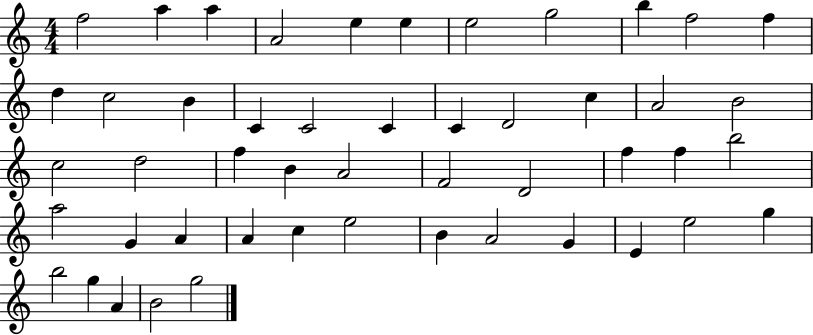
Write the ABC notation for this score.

X:1
T:
M:4/4
L:1/8
K:C
f4 a2 a2 | A4 e2 e2 | e4 g4 | b2 f4 f2 |
d2 c4 B2 | C2 C4 C2 | C2 D4 c2 | A4 B4 |
c4 d4 | f2 B2 A4 | F4 D4 | f2 f2 b4 |
a4 G2 A2 | A2 c2 e4 | B2 A4 G2 | E2 e4 g2 |
b4 g2 A2 | B4 g4 |]